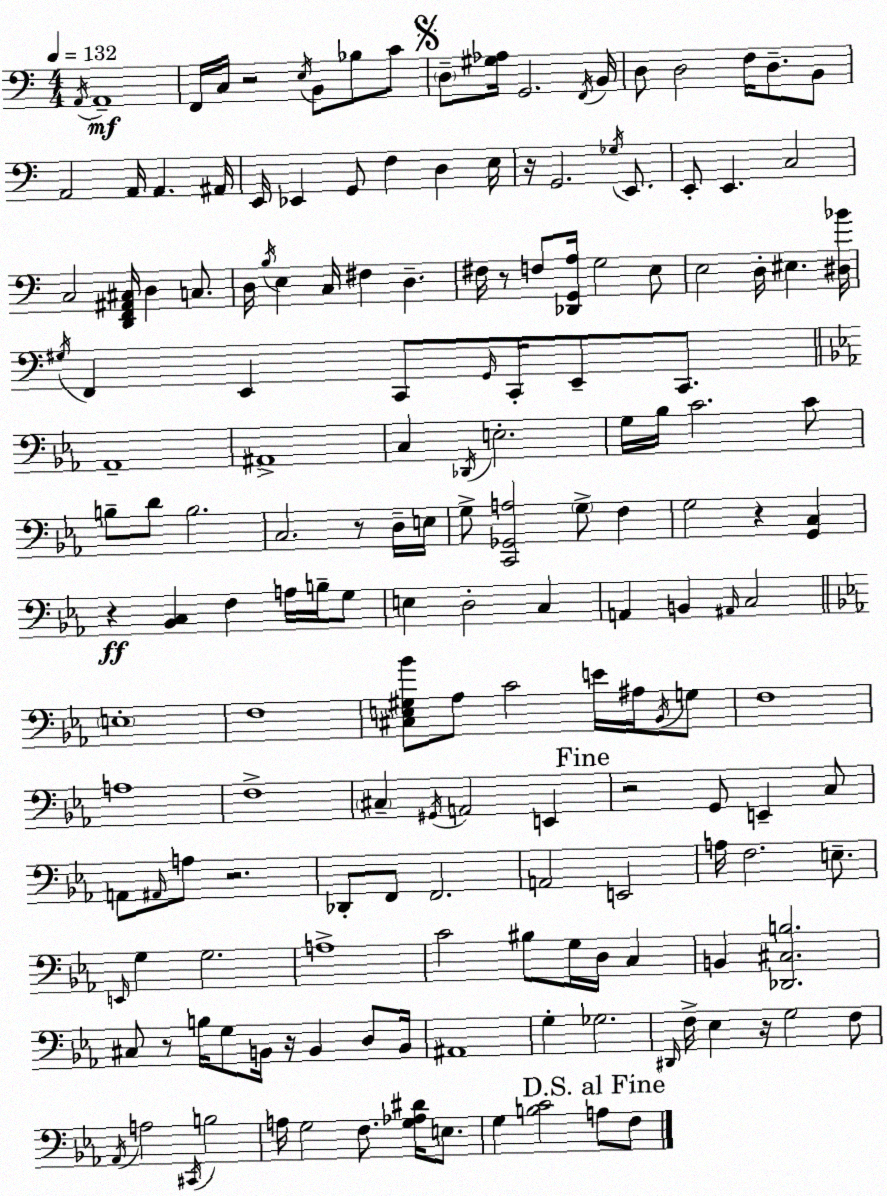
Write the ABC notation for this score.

X:1
T:
M:4/4
L:1/8
Q:1/4=132
K:C clef=bass
{/A,,/2} !mf!!tenuto!A,,8 | F,,/2 C,/2 z4 {/E,/2} B,, _B, C !segno!| !tenuto!D, [^G,_A,]/2 =G,,6 {/F,,/2} B,,/2 | D, D,4 F,/2 !tenuto!D,3/2 B,, |
A,,4 A,,/2 A,,3 ^A,,/2 | E,,/2 _E,,2 G,, F,2 D,2 =E,/2 | z/2 G,,6 {/_G,/2} E,,3/2 | .E,, E,,3 C,4 |
C,4 [D,,F,,^A,,^C,]/2 D,2 =C,3/2 | D,/2 {/B,/2} E,2 C,/2 ^F,2 !tenuto!D,3 | ^F,/2 z =F, [_D,,G,,A,]/2 G,4 E, | E,4 .D,/2 ^E,3 [^D,_B]/2 |
{/^G,/2} F,,2 E,,2 C,, {=G,,/2} .C,,/2 !tenuto!E,, C,,3/2 ||
K:Eb clef=bass
!tenuto!A,,8 | !accent!^A,,8 | C,2 {/_D,,/2} .=E,6 | G,/2 B,/2 C6 C |
!tenuto!=B, D =B,6 | C,6 z !tenuto!D,/2 =E,/2 | !accent!G, [C,,_G,,=A,]4 !accent!=G, F,2 | G,4 z2 [G,,C,]2 |
!ff!z2 [B,,C,]2 F,2 =A,/2 !tenuto!=B,/2 G, | =E,2 .D,4 C,2 | =A,,2 =B,,2 {^A,,/2} C,4 ||
K:Eb clef=bass
.=E,8 | F,8 | [^C,=E,^G,B] A, =C4 =E/2 ^A,/2 {/B,,/2} =G, | F,8 |
=A,8 | !accent!F,8 | !tenuto!^C,2 {/^G,,/2} =A,,4 =E,,2 "^Fine"| z4 G,, !tenuto!=E,,2 C, |
=A,, {^A,,/2} =A, z6 | ._D,, F,, F,,6 | =A,,4 =E,,4 | =A,/2 F,6 !tenuto!=E,3/2 |
{=E,,/2} G,2 G,6 | !accent!=A,8 | C4 ^B, G,/2 D,/2 C,2 | =B,,2 [_D,,^C,=B,]6 |
^C, z =B,/2 G, =B,,/2 z/2 =B,,2 D, =B,,/2 | ^A,,8 | .G,2 _G,6 | {^D,,/2} !accent!F,/2 E,2 z/2 G,4 F, |
{/A,,/2} =A,4 {/^C,,/2} =B,4 | =A,/2 G,4 F,3/2 [G,_A,^D]/2 =E,3/2 | G,2 [=B,C]4 =A, F, "^D.S. al Fine"|]